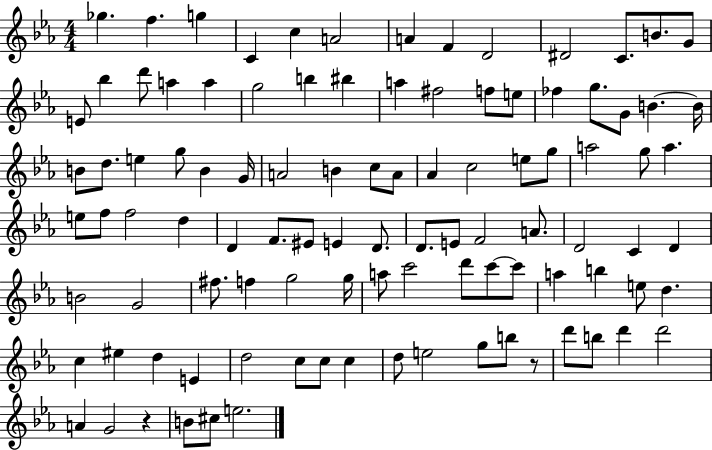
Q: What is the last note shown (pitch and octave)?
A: E5